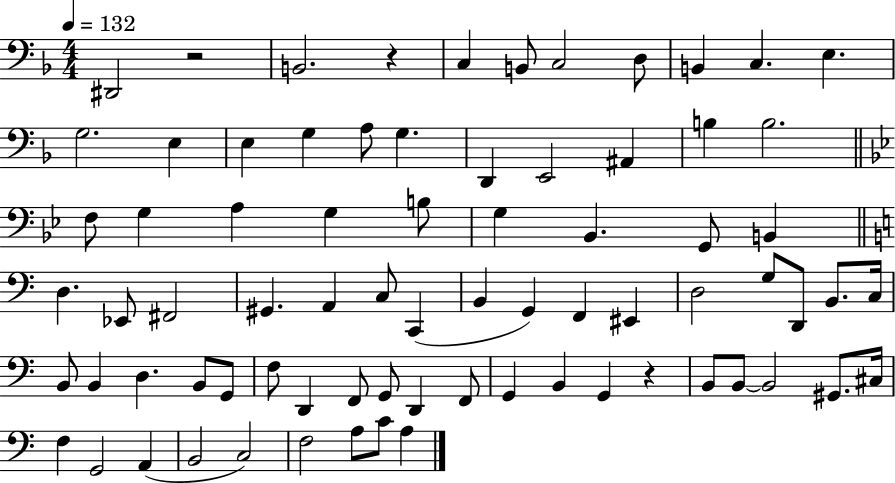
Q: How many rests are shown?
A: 3